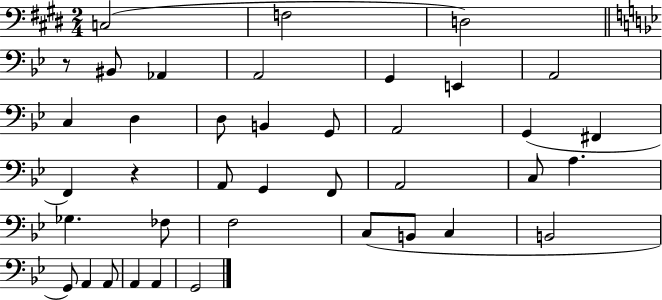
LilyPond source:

{
  \clef bass
  \numericTimeSignature
  \time 2/4
  \key e \major
  c2( | f2 | d2) | \bar "||" \break \key g \minor r8 bis,8 aes,4 | a,2 | g,4 e,4 | a,2 | \break c4 d4 | d8 b,4 g,8 | a,2 | g,4( fis,4 | \break f,4) r4 | a,8 g,4 f,8 | a,2 | c8 a4. | \break ges4. fes8 | f2 | c8( b,8 c4 | b,2 | \break g,8) a,4 a,8 | a,4 a,4 | g,2 | \bar "|."
}